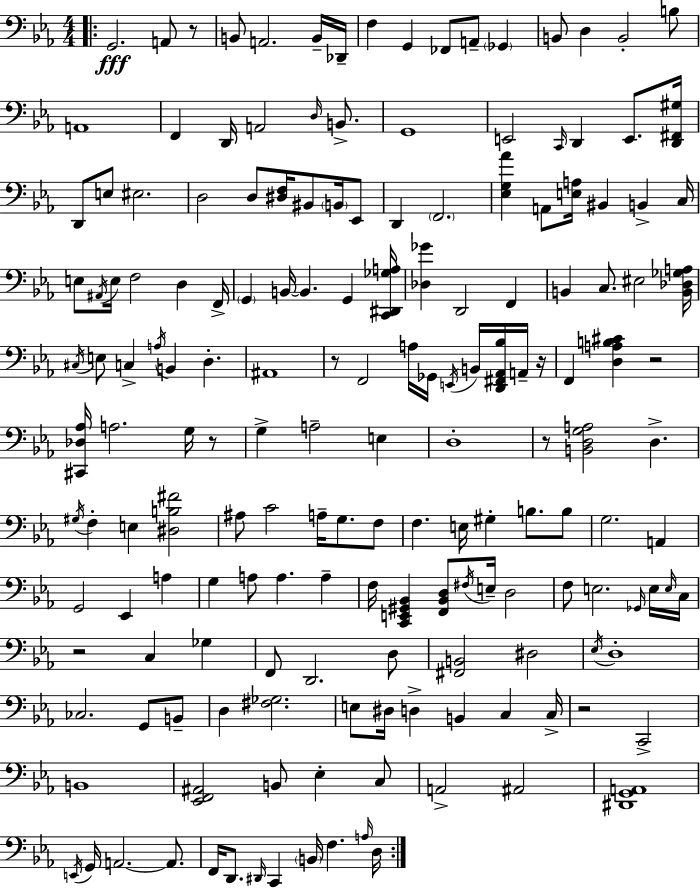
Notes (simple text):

G2/h. A2/e R/e B2/e A2/h. B2/s Db2/s F3/q G2/q Fb2/e A2/e Gb2/q B2/e D3/q B2/h B3/e A2/w F2/q D2/s A2/h {D3/s} B2/e. G2/w E2/h {C2/s} D2/q E2/e. [D2,F#2,G#3]/s D2/e E3/e E#3/h. D3/h D3/e [D#3,F3]/s B#2/e B2/s Eb2/e D2/q F2/h. [Eb3,G3,Ab4]/q A2/e [E3,A3]/s B#2/q B2/q C3/s E3/e {A#2/s} E3/s F3/h D3/q F2/s G2/q B2/s B2/q. G2/q [C2,D#2,Gb3,A3]/s [Db3,Gb4]/q D2/h F2/q B2/q C3/e. E#3/h [B2,Db3,Gb3,A3]/s {C#3/s} E3/e C3/q {A3/s} B2/q D3/q. A#2/w R/e F2/h A3/s Gb2/s {E2/s} B2/s [D2,F#2,Ab2,Bb3]/s A2/s R/s F2/q [D3,A3,B3,C#4]/q R/h [C#2,Db3,Ab3]/s A3/h. G3/s R/e G3/q A3/h E3/q D3/w R/e [B2,D3,G3,A3]/h D3/q. {G#3/s} F3/q E3/q [D#3,B3,F#4]/h A#3/e C4/h A3/s G3/e. F3/e F3/q. E3/s G#3/q B3/e. B3/e G3/h. A2/q G2/h Eb2/q A3/q G3/q A3/e A3/q. A3/q F3/s [C2,E2,G#2,Bb2]/q [F2,Bb2,D3]/e {F#3/s} E3/s D3/h F3/e E3/h. {Gb2/s} E3/s {E3/s} C3/s R/h C3/q Gb3/q F2/e D2/h. D3/e [F#2,B2]/h D#3/h {Eb3/s} D3/w Cb3/h. G2/e B2/e D3/q [F#3,Gb3]/h. E3/e D#3/s D3/q B2/q C3/q C3/s R/h C2/h B2/w [Eb2,F2,A#2]/h B2/e Eb3/q C3/e A2/h A#2/h [D#2,G2,A2]/w {E2/s} G2/s A2/h. A2/e. F2/s D2/e. {D#2/s} C2/q B2/s F3/q. {A3/s} D3/s